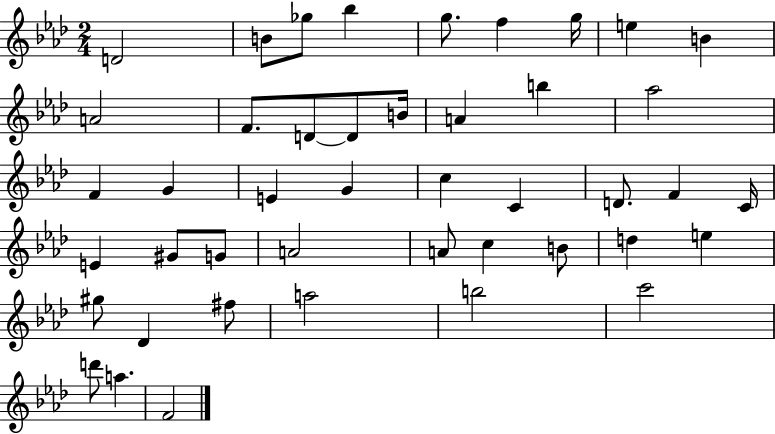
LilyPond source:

{
  \clef treble
  \numericTimeSignature
  \time 2/4
  \key aes \major
  d'2 | b'8 ges''8 bes''4 | g''8. f''4 g''16 | e''4 b'4 | \break a'2 | f'8. d'8~ d'8 b'16 | a'4 b''4 | aes''2 | \break f'4 g'4 | e'4 g'4 | c''4 c'4 | d'8. f'4 c'16 | \break e'4 gis'8 g'8 | a'2 | a'8 c''4 b'8 | d''4 e''4 | \break gis''8 des'4 fis''8 | a''2 | b''2 | c'''2 | \break d'''8 a''4. | f'2 | \bar "|."
}